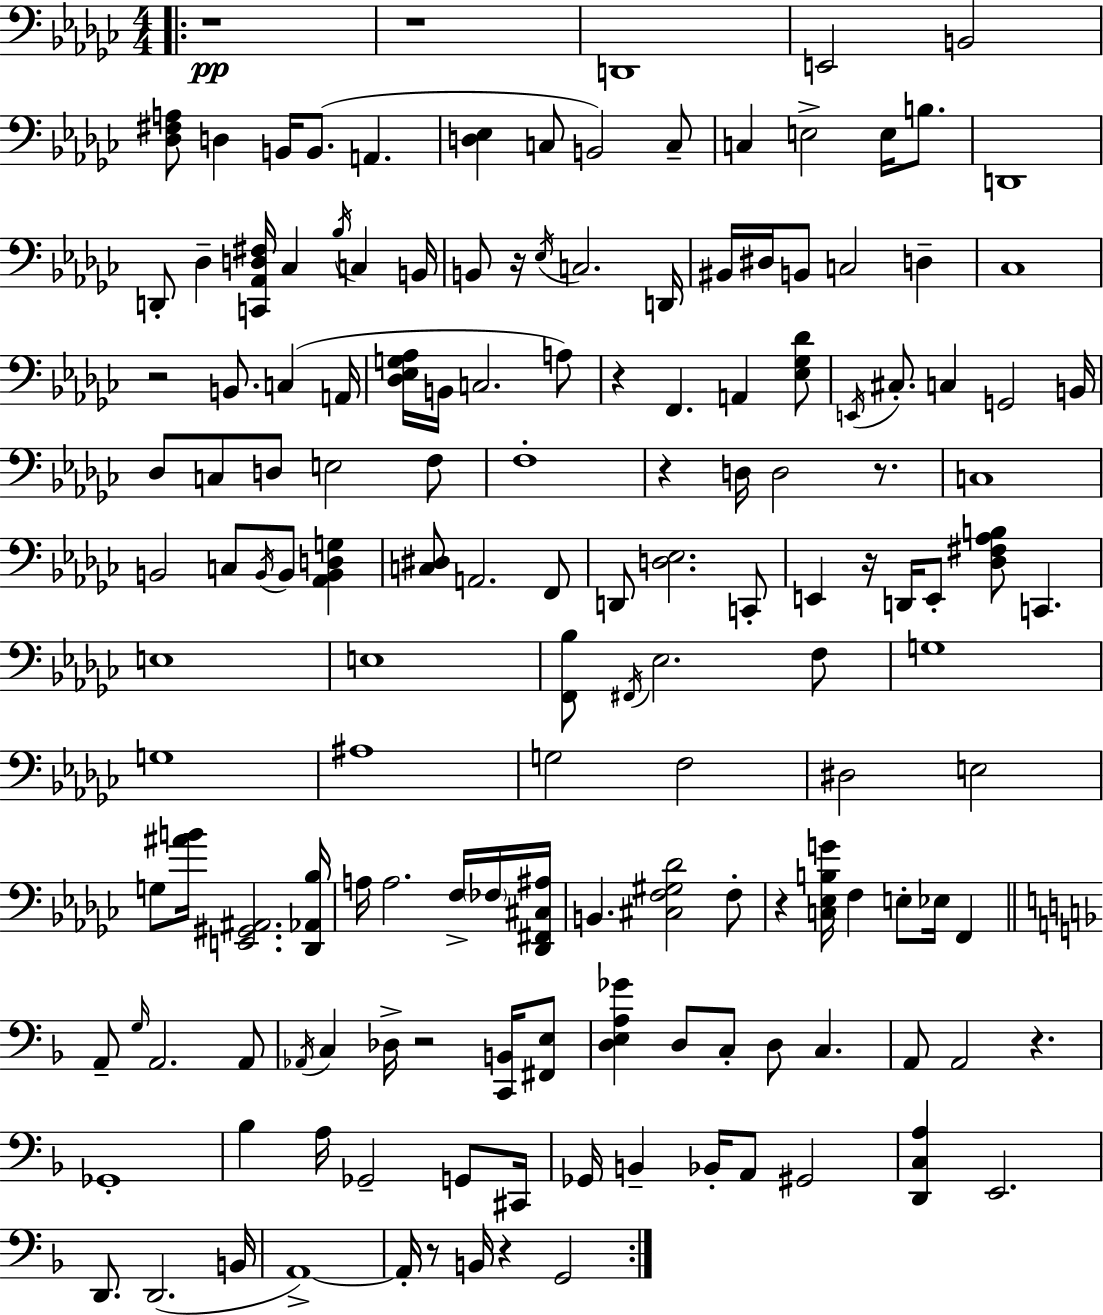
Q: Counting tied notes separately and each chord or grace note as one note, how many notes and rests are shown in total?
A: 153